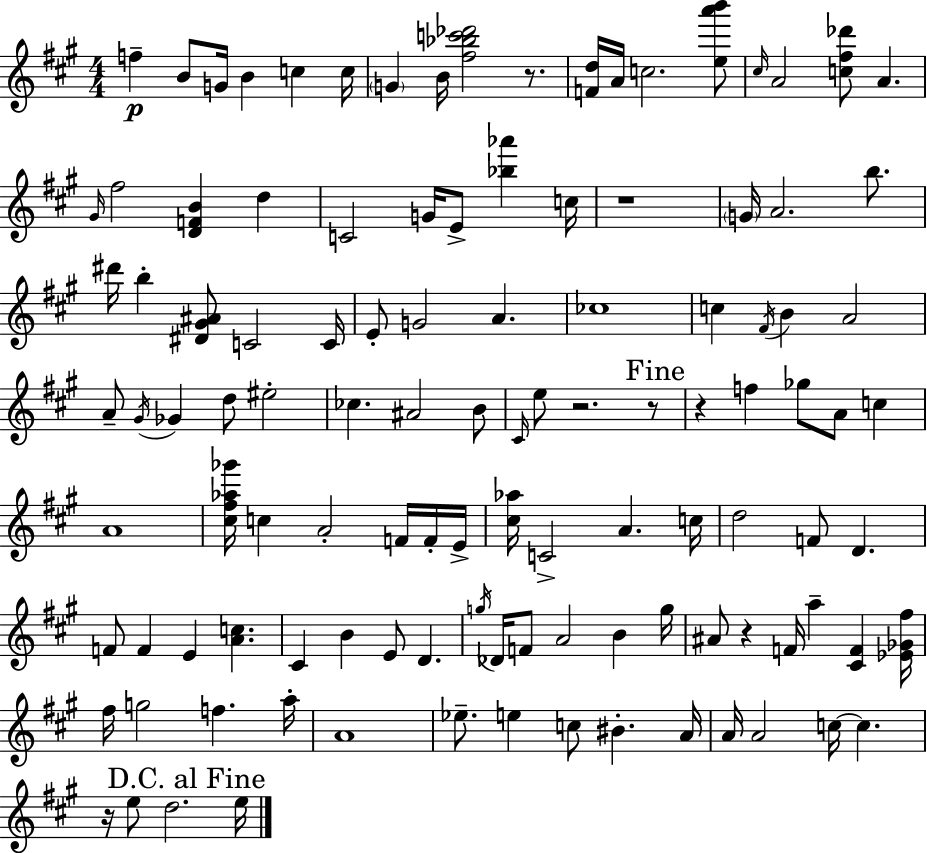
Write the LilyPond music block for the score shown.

{
  \clef treble
  \numericTimeSignature
  \time 4/4
  \key a \major
  f''4--\p b'8 g'16 b'4 c''4 c''16 | \parenthesize g'4 b'16 <fis'' bes'' c''' des'''>2 r8. | <f' d''>16 a'16 c''2. <e'' a''' b'''>8 | \grace { cis''16 } a'2 <c'' fis'' des'''>8 a'4. | \break \grace { gis'16 } fis''2 <d' f' b'>4 d''4 | c'2 g'16 e'8-> <bes'' aes'''>4 c''16 | r1 | \parenthesize g'16 a'2. b''8. | \break dis'''16 b''4-. <dis' gis' ais'>8 c'2 c'16 | e'8-. g'2 a'4. | ces''1 | c''4 \acciaccatura { fis'16 } b'4 a'2 | \break a'8-- \acciaccatura { gis'16 } ges'4 d''8 eis''2-. | ces''4. ais'2 b'8 | \grace { cis'16 } e''8 r2. r8 | \once \override Score.RehearsalMark.break-visibility = #begin-of-line-invisible \once \override Score.RehearsalMark.self-alignment-X = #RIGHT \mark "Fine" r4 f''4 ges''8 a'8 c''4 | \break a'1 | <cis'' fis'' aes'' ges'''>16 c''4 a'2-. f'16 f'16-. e'16-> | <cis'' aes''>16 c'2-> a'4. c''16 | d''2 f'8 d'4. | \break f'8 f'4 e'4 <a' c''>4. | cis'4 b'4 e'8 d'4. | \acciaccatura { g''16 } des'16 f'8 a'2 b'4 g''16 | ais'8 r4 f'16 a''4-- <cis' f'>4 <ees' ges' fis''>16 | \break fis''16 g''2 f''4. a''16-. | a'1 | ees''8.-- e''4 c''8 bis'4.-. a'16 | a'16 a'2 c''16~ c''4. | \break r16 e''8 d''2. e''16 | \once \override Score.RehearsalMark.break-visibility = #begin-of-line-invisible \once \override Score.RehearsalMark.self-alignment-X = #RIGHT \mark "D.C. al Fine" \bar "|."
}